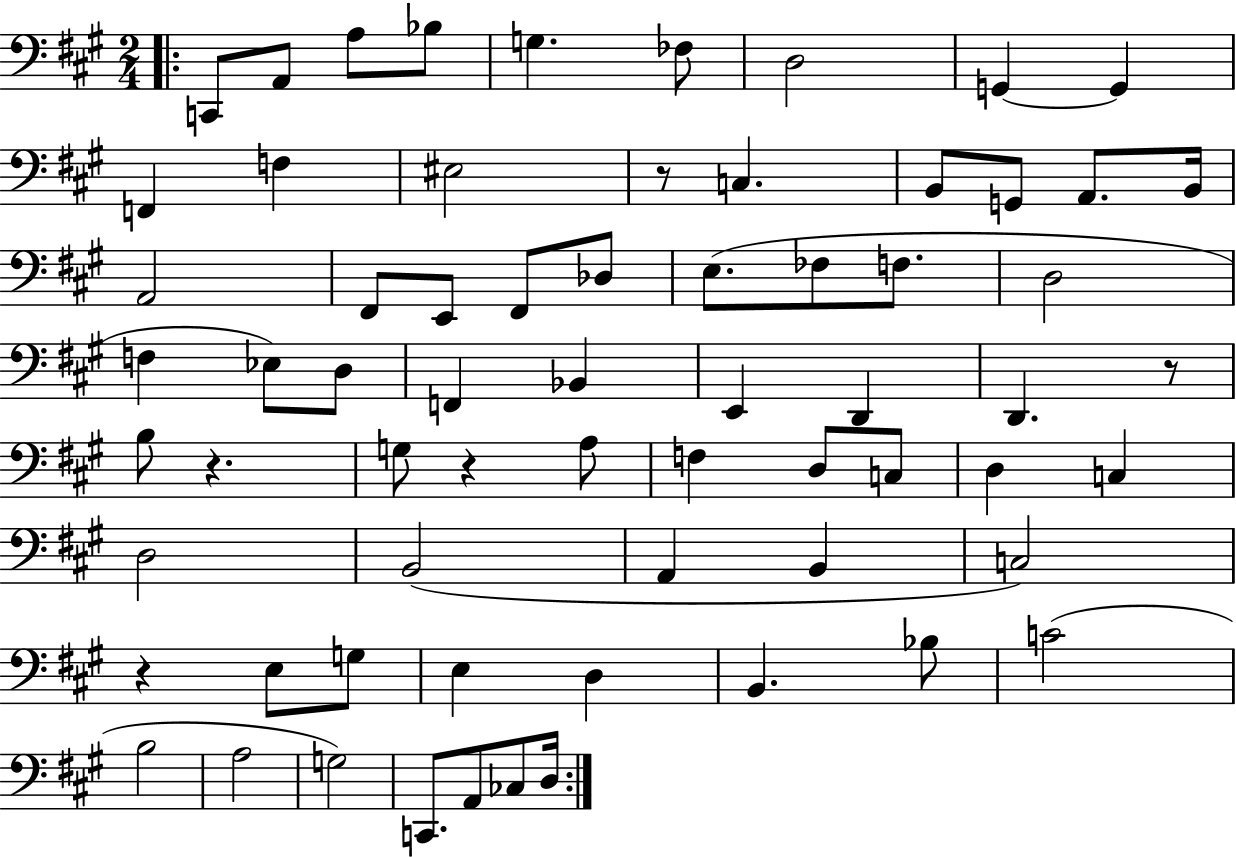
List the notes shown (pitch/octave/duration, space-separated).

C2/e A2/e A3/e Bb3/e G3/q. Fb3/e D3/h G2/q G2/q F2/q F3/q E#3/h R/e C3/q. B2/e G2/e A2/e. B2/s A2/h F#2/e E2/e F#2/e Db3/e E3/e. Fb3/e F3/e. D3/h F3/q Eb3/e D3/e F2/q Bb2/q E2/q D2/q D2/q. R/e B3/e R/q. G3/e R/q A3/e F3/q D3/e C3/e D3/q C3/q D3/h B2/h A2/q B2/q C3/h R/q E3/e G3/e E3/q D3/q B2/q. Bb3/e C4/h B3/h A3/h G3/h C2/e. A2/e Cb3/e D3/s